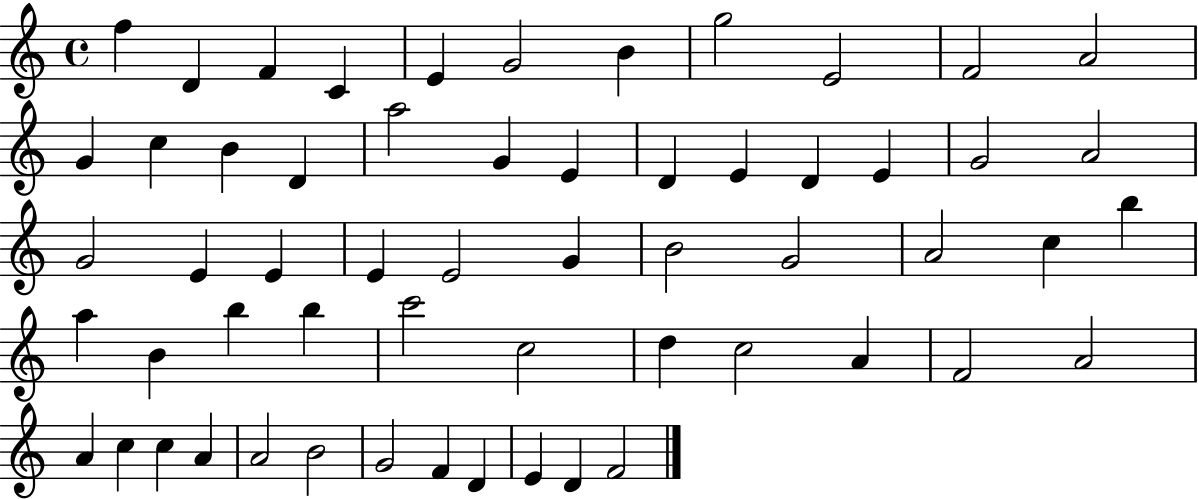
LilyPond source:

{
  \clef treble
  \time 4/4
  \defaultTimeSignature
  \key c \major
  f''4 d'4 f'4 c'4 | e'4 g'2 b'4 | g''2 e'2 | f'2 a'2 | \break g'4 c''4 b'4 d'4 | a''2 g'4 e'4 | d'4 e'4 d'4 e'4 | g'2 a'2 | \break g'2 e'4 e'4 | e'4 e'2 g'4 | b'2 g'2 | a'2 c''4 b''4 | \break a''4 b'4 b''4 b''4 | c'''2 c''2 | d''4 c''2 a'4 | f'2 a'2 | \break a'4 c''4 c''4 a'4 | a'2 b'2 | g'2 f'4 d'4 | e'4 d'4 f'2 | \break \bar "|."
}